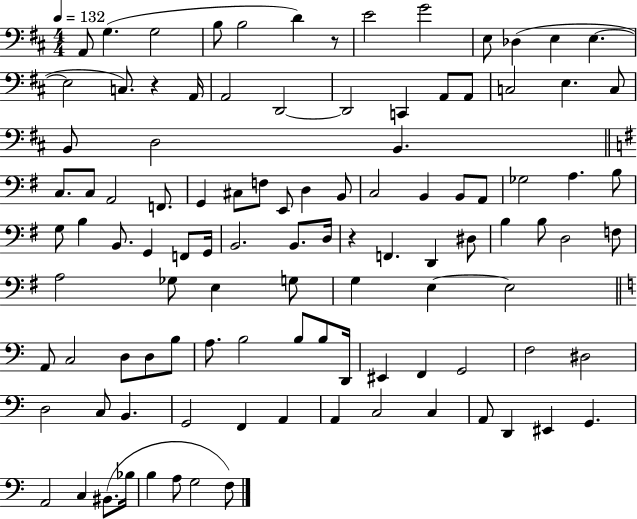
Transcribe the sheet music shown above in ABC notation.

X:1
T:
M:4/4
L:1/8
Q:1/4=132
K:D clef=bass
A,, (G,3 G,4 | B, B,4 D2) z | E4 G4 | E, (_D,2 E,2 E,3- |
E,4 =C,3/2) z2 A,,/2 | A,,4 D,,4- | D,,4 =C,,2 A,, A,, | =C,4 E,3 =C, |
B,, D,4 B,,3 ||
K:Em clef=bass
C,3/2 C, A,,4 =F,,3/2 | G,,2 ^C, =F, E,, D,2 B,, | C,4 B,,2 B,, A,, | _G,4 A,3 B, |
G, B,2 B,,3/2 G,,2 =F,, G,,/2 | B,,6 B,,3/2 D,/2 | z2 =F,,3 D,,2 ^D, | B,2 B, D,4 =F, |
A,4 _G, E,2 =G, | G,2 E,2- E,4 ||
K:Am clef=bass
A,, C,4 D, D, B, | A,3/2 B,4 B, B, D,,/2 | ^E,,2 F,,2 G,,4 | F,4 ^D,4 |
D,4 C, B,,3 | G,,4 F,,2 A,,2 | A,,2 C,4 C,2 | A,, D,,2 ^E,,2 G,,3 |
A,,4 C,2 (^B,,3/2 _B,/2 | B,2 A, G,4 F,) |]